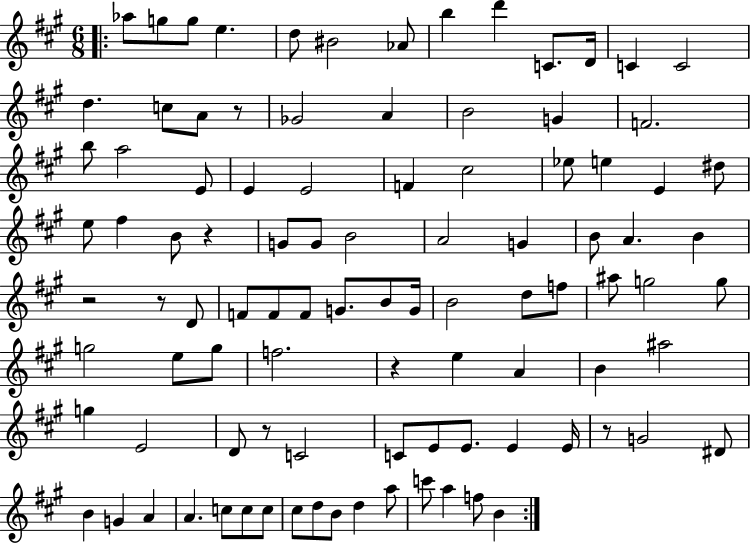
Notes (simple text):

Ab5/e G5/e G5/e E5/q. D5/e B#4/h Ab4/e B5/q D6/q C4/e. D4/s C4/q C4/h D5/q. C5/e A4/e R/e Gb4/h A4/q B4/h G4/q F4/h. B5/e A5/h E4/e E4/q E4/h F4/q C#5/h Eb5/e E5/q E4/q D#5/e E5/e F#5/q B4/e R/q G4/e G4/e B4/h A4/h G4/q B4/e A4/q. B4/q R/h R/e D4/e F4/e F4/e F4/e G4/e. B4/e G4/s B4/h D5/e F5/e A#5/e G5/h G5/e G5/h E5/e G5/e F5/h. R/q E5/q A4/q B4/q A#5/h G5/q E4/h D4/e R/e C4/h C4/e E4/e E4/e. E4/q E4/s R/e G4/h D#4/e B4/q G4/q A4/q A4/q. C5/e C5/e C5/e C#5/e D5/e B4/e D5/q A5/e C6/e A5/q F5/e B4/q